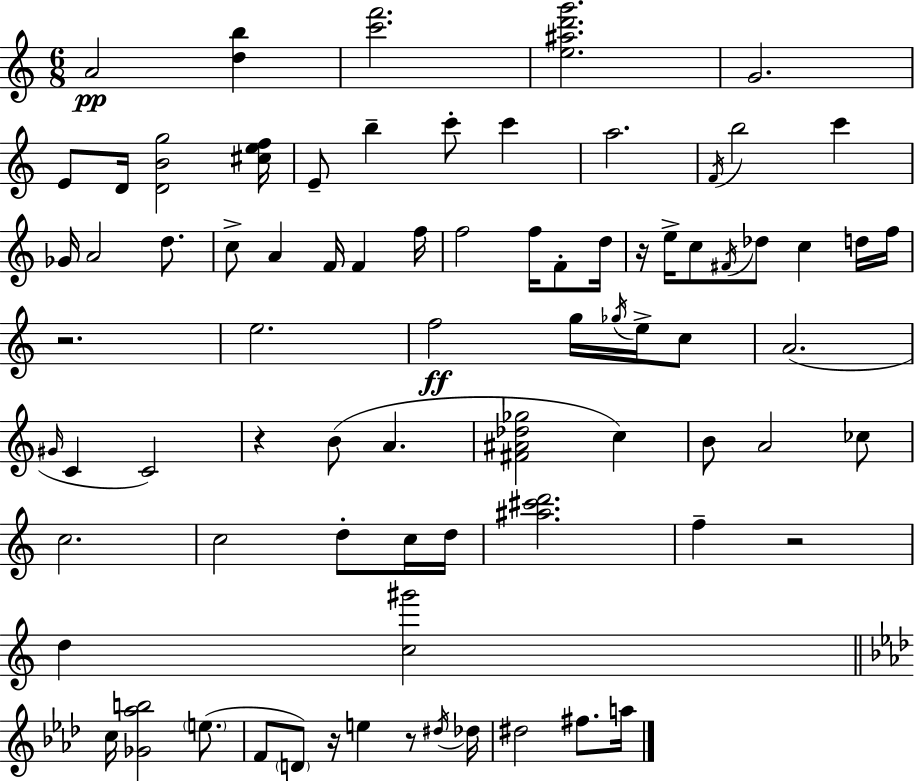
X:1
T:
M:6/8
L:1/8
K:Am
!pp!A4 [db]2 | [c'f']6 | [e^ad'g']6 | G6 |
E D/2 [DBg]4 [^cef]/2 | !tenuto!E !tenuto!b2 .c' c'2 | a6 | {/F/2} b4 c'2 |
_G/2 A4 d3/2 | !accent!c A2 F/2 F2 f/2 | f4 f/2 .F d/2 | z/2 !accent!e/2 c {/^F/2} _d c2 =d/2 =f/2 |
z6 | e6 | !ff!f4 g/2 {/_g/2} !accent!e/2 c | (A6 |
{^G/2} C2 C4) | z2 (B A3 | [^F^A_d_g]4 c2) | B A4 _c |
c6 | c4 .d c/2 d/2 | [^a^c'd']6 | !tenuto!f2 z4 |
d2 [c^g']4 ||
K:Ab
c/2 [_Ga=b]4 (=e3/2 | F =D) z/2 =e2 z {/^d/2} _d/2 | ^d4 ^f3/2 =a/2 |]